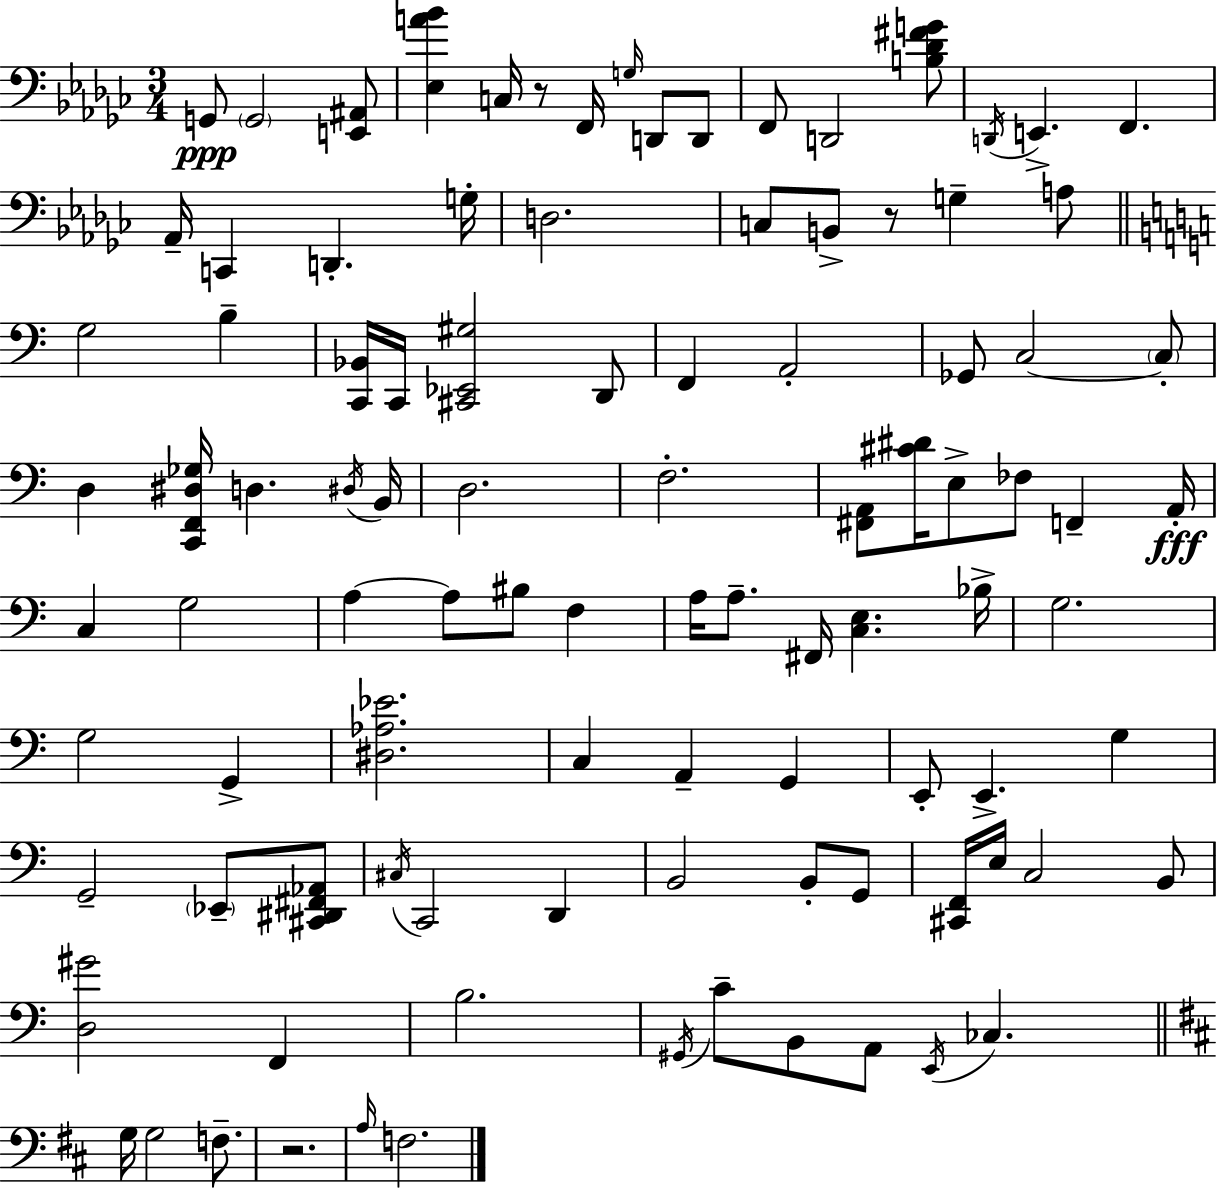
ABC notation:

X:1
T:
M:3/4
L:1/8
K:Ebm clef=bass
!ppp!=G,, =G,,4 [=E,,^A,,] | [E,=AB]2 =C,/2 z F,,/2 {=G,/2} =D,, =D,, | F,, =D,,4 [=B,_D^F=G] | {/=D,,/2} !accent!=E,,3 F,,3 |
!tenuto!A,,/2 =C,,2 .=D,,3 .=G,/2 | =D,6 | =C, !accent!=B,, z !tenuto!=G,2 =A, ||
K:C clef=bass
G,4 !tenuto!B,2 | [C,,_B,,]/2 C,,/2 [^C,,_E,,^G,]4 D,, | F,,2 .A,,4 | _G,, C,4- .C, |
D,2 [C,,F,,^D,_G,]/2 =D,3 {/^D,/2} B,,/2 | D,6 | .F,6 | [^F,,A,,] [^C^D]/2 !accent!E, _F, !tenuto!=F,,2 !fff!.A,,/2 |
C,2 G,4 | A,2- A, ^B, F,2 | A,/2 !tenuto!A,3/2 ^F,,/2 [C,E,]3 !accent!_B,/2 | G,6 |
G,4 !accent!G,,2 | [^D,_A,_E]6 | C,2 !tenuto!A,,2 G,,2 | .E,, !accent!E,,3 G,2 |
!tenuto!G,,4 !tenuto!_E,, [^C,,^D,,^F,,_A,,] | {/^C,/2} =C,,4 D,,2 | B,,4 .B,, G,, | [^C,,F,,]/2 E,/2 =C,4 B,, |
[D,^G]4 F,,2 | B,6 | {/^G,,/2} !tenuto!C B,, A,, {/E,,/2} _C,3 ||
K:D clef=bass
G,/2 G,4 !tenuto!=F,3/2 | z6 | {A,/2} =F,6 |]